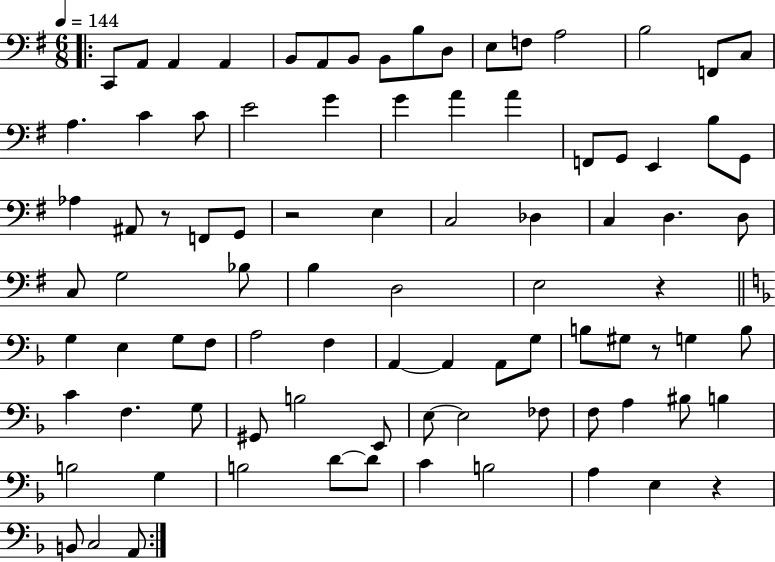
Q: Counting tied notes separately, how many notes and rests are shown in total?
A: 89